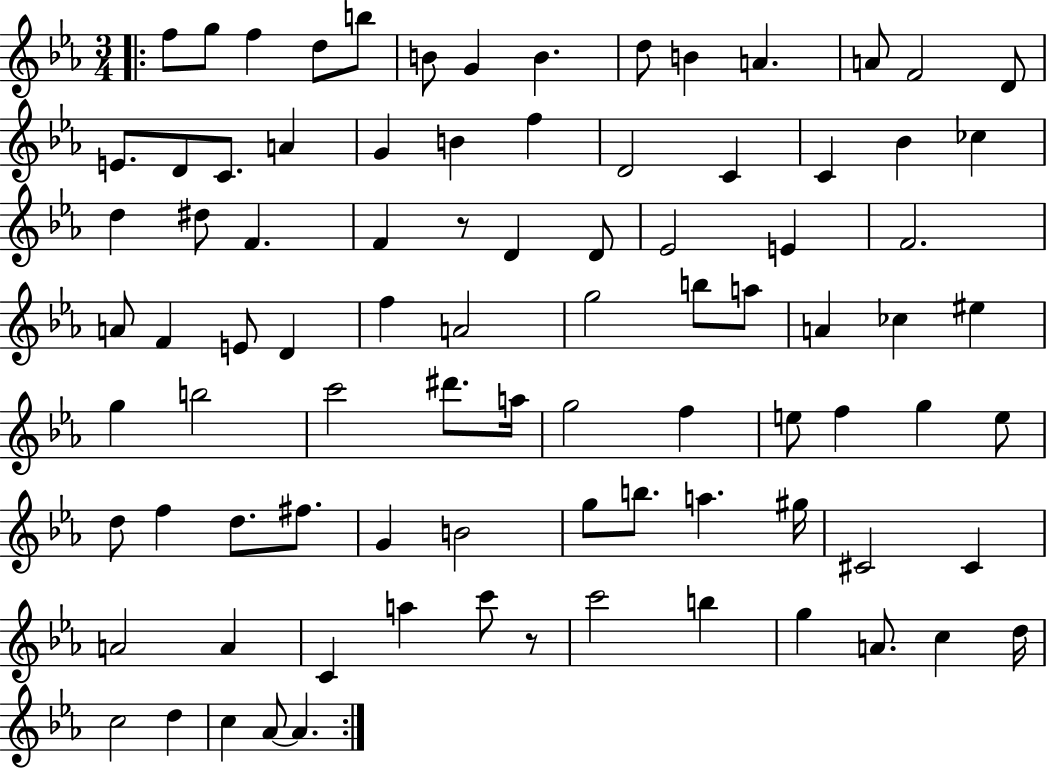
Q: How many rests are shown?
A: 2